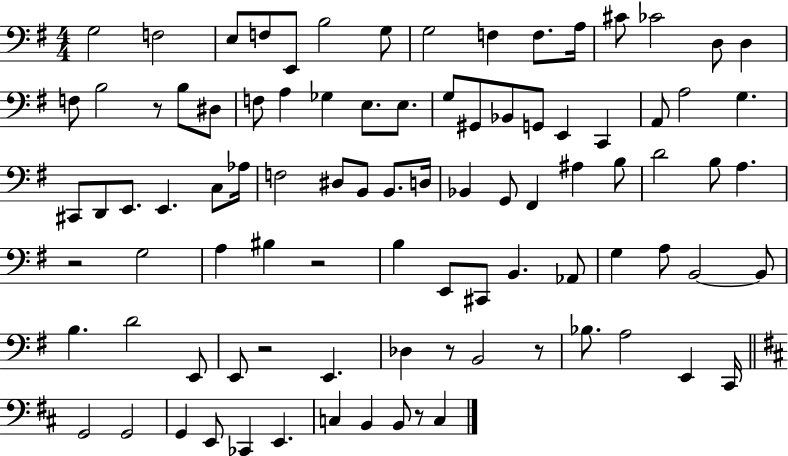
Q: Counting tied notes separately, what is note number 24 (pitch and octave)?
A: E3